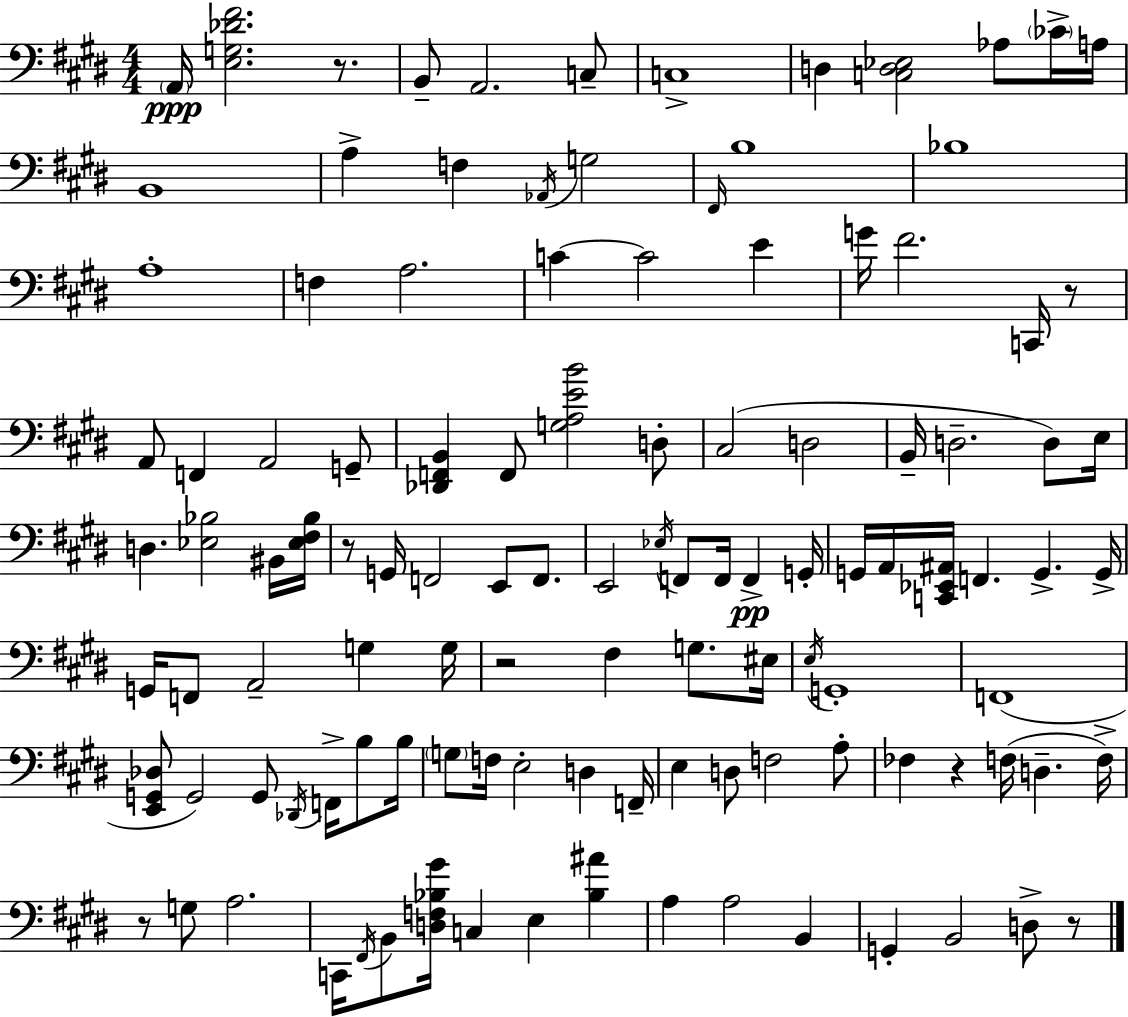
A2/s [E3,G3,Db4,F#4]/h. R/e. B2/e A2/h. C3/e C3/w D3/q [C3,D3,Eb3]/h Ab3/e Cb4/s A3/s B2/w A3/q F3/q {Ab2/s} G3/h {F#2/s} B3/w Bb3/w A3/w F3/q A3/h. C4/q C4/h E4/q G4/s F#4/h. C2/s R/e A2/e F2/q A2/h G2/e [Db2,F2,B2]/q F2/e [G3,A3,E4,B4]/h D3/e C#3/h D3/h B2/s D3/h. D3/e E3/s D3/q. [Eb3,Bb3]/h B#2/s [Eb3,F#3,Bb3]/s R/e G2/s F2/h E2/e F2/e. E2/h {Eb3/s} F2/e F2/s F2/q G2/s G2/s A2/s [C2,Eb2,A#2]/s F2/q. G2/q. G2/s G2/s F2/e A2/h G3/q G3/s R/h F#3/q G3/e. E#3/s {E3/s} G2/w F2/w [E2,G2,Db3]/e G2/h G2/e {Db2/s} F2/s B3/e B3/s G3/e F3/s E3/h D3/q F2/s E3/q D3/e F3/h A3/e Fb3/q R/q F3/s D3/q. F3/s R/e G3/e A3/h. C2/s {F#2/s} B2/e [D3,F3,Bb3,G#4]/s C3/q E3/q [Bb3,A#4]/q A3/q A3/h B2/q G2/q B2/h D3/e R/e